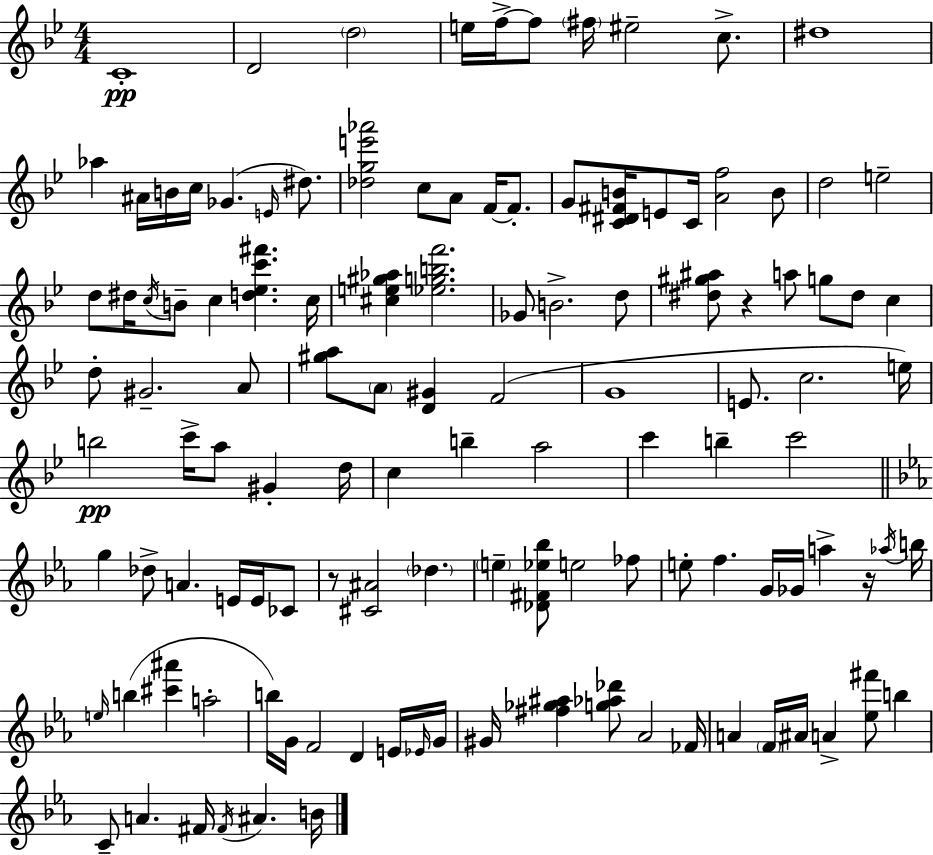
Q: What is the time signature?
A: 4/4